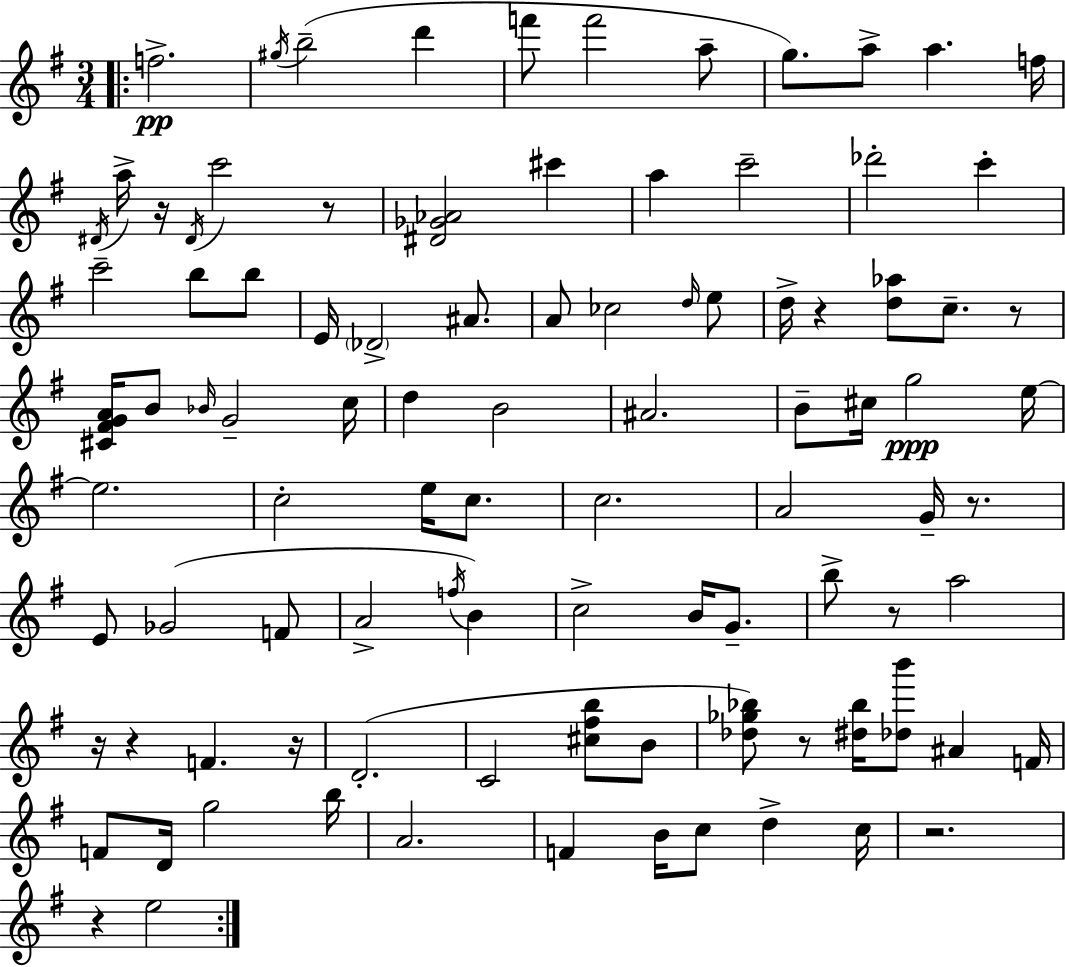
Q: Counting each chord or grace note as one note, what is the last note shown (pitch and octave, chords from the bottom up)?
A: E5